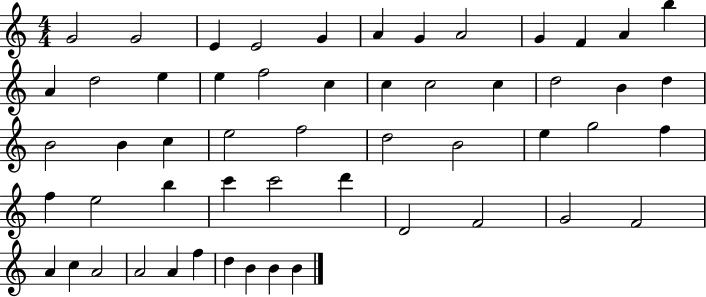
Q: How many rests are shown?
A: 0